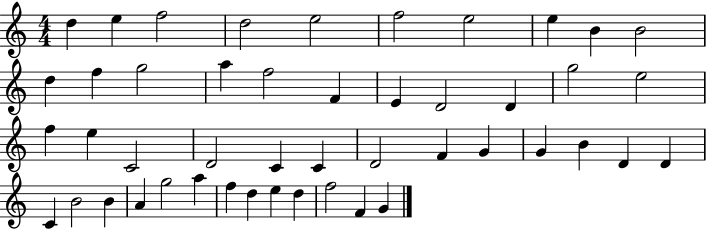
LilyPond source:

{
  \clef treble
  \numericTimeSignature
  \time 4/4
  \key c \major
  d''4 e''4 f''2 | d''2 e''2 | f''2 e''2 | e''4 b'4 b'2 | \break d''4 f''4 g''2 | a''4 f''2 f'4 | e'4 d'2 d'4 | g''2 e''2 | \break f''4 e''4 c'2 | d'2 c'4 c'4 | d'2 f'4 g'4 | g'4 b'4 d'4 d'4 | \break c'4 b'2 b'4 | a'4 g''2 a''4 | f''4 d''4 e''4 d''4 | f''2 f'4 g'4 | \break \bar "|."
}